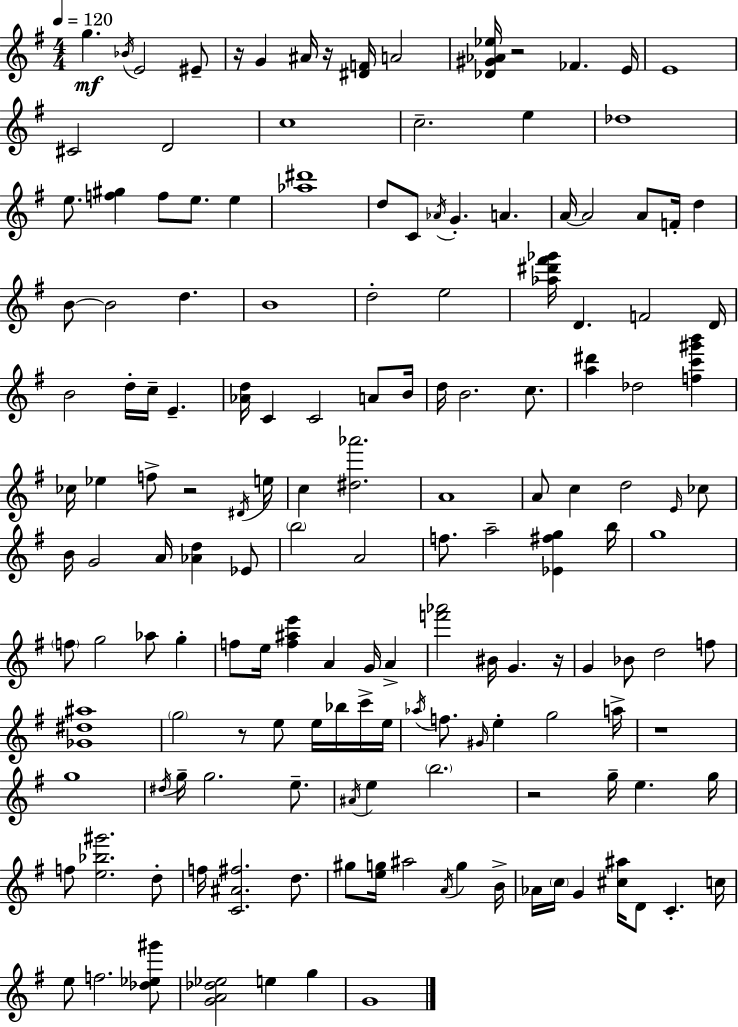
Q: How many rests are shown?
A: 8